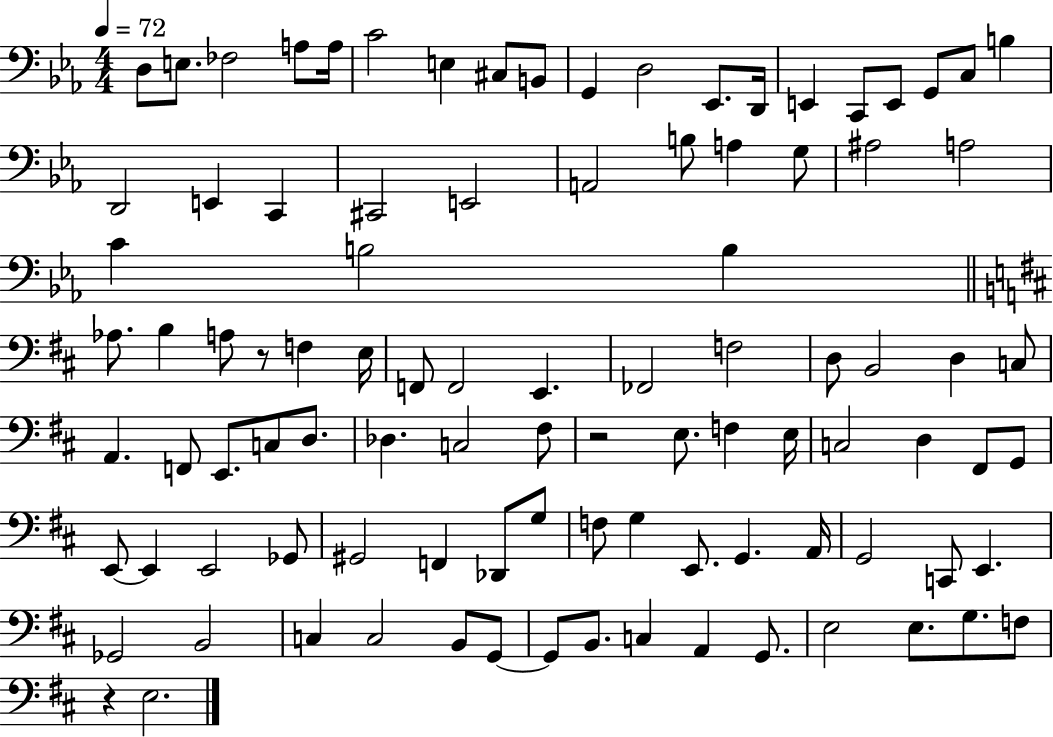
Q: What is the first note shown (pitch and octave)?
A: D3